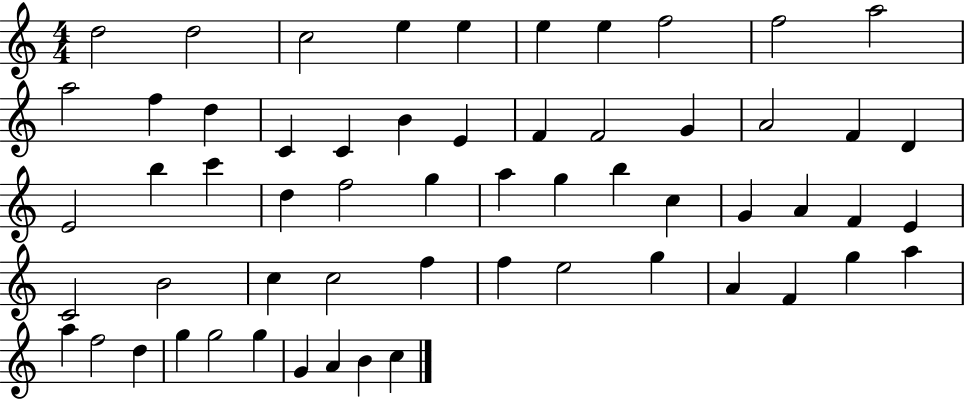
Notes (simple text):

D5/h D5/h C5/h E5/q E5/q E5/q E5/q F5/h F5/h A5/h A5/h F5/q D5/q C4/q C4/q B4/q E4/q F4/q F4/h G4/q A4/h F4/q D4/q E4/h B5/q C6/q D5/q F5/h G5/q A5/q G5/q B5/q C5/q G4/q A4/q F4/q E4/q C4/h B4/h C5/q C5/h F5/q F5/q E5/h G5/q A4/q F4/q G5/q A5/q A5/q F5/h D5/q G5/q G5/h G5/q G4/q A4/q B4/q C5/q